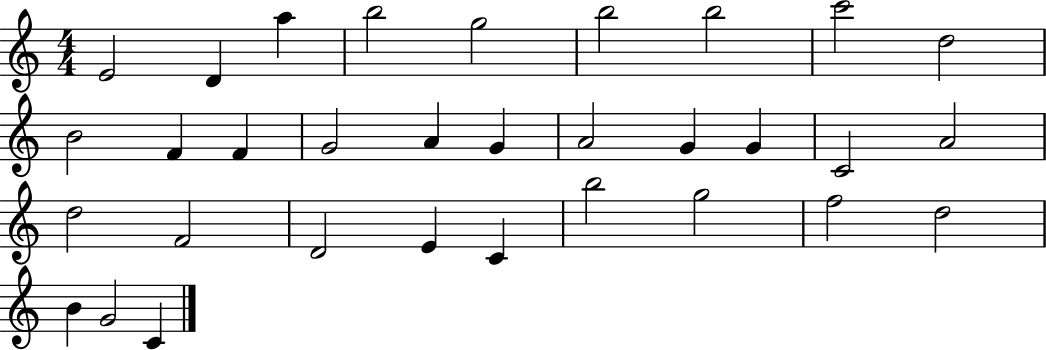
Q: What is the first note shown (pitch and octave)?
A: E4